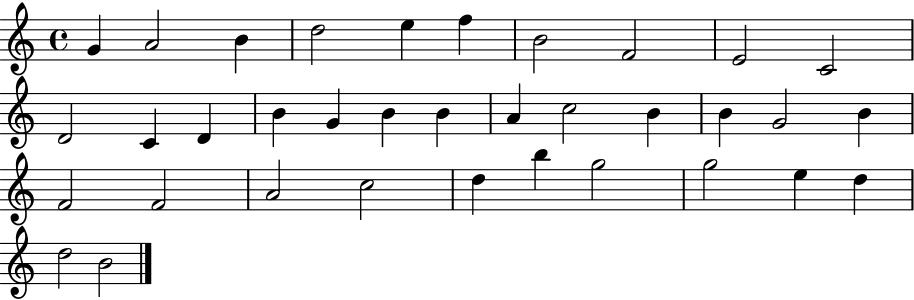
{
  \clef treble
  \time 4/4
  \defaultTimeSignature
  \key c \major
  g'4 a'2 b'4 | d''2 e''4 f''4 | b'2 f'2 | e'2 c'2 | \break d'2 c'4 d'4 | b'4 g'4 b'4 b'4 | a'4 c''2 b'4 | b'4 g'2 b'4 | \break f'2 f'2 | a'2 c''2 | d''4 b''4 g''2 | g''2 e''4 d''4 | \break d''2 b'2 | \bar "|."
}